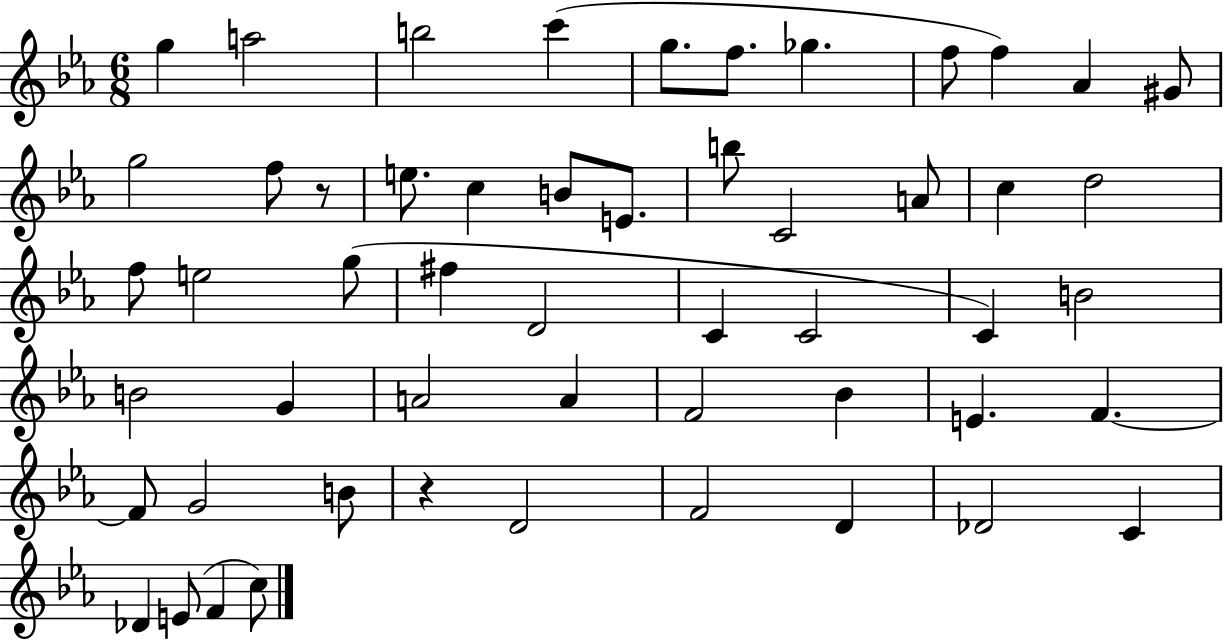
G5/q A5/h B5/h C6/q G5/e. F5/e. Gb5/q. F5/e F5/q Ab4/q G#4/e G5/h F5/e R/e E5/e. C5/q B4/e E4/e. B5/e C4/h A4/e C5/q D5/h F5/e E5/h G5/e F#5/q D4/h C4/q C4/h C4/q B4/h B4/h G4/q A4/h A4/q F4/h Bb4/q E4/q. F4/q. F4/e G4/h B4/e R/q D4/h F4/h D4/q Db4/h C4/q Db4/q E4/e F4/q C5/e